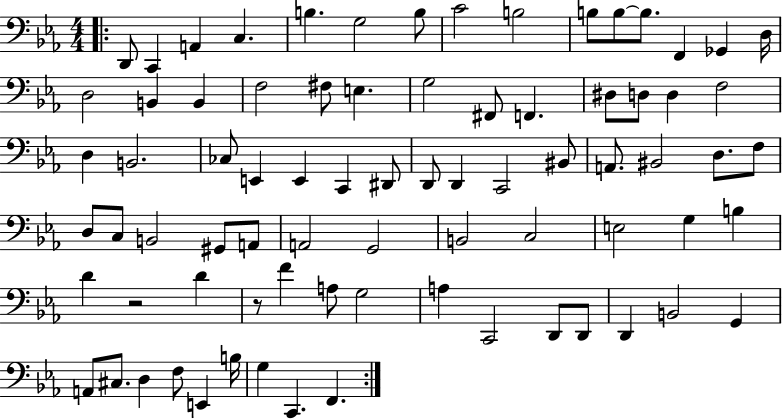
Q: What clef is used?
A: bass